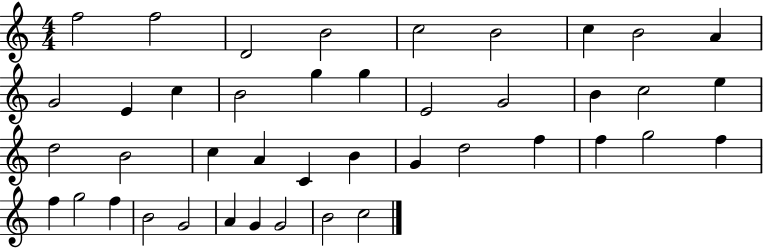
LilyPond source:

{
  \clef treble
  \numericTimeSignature
  \time 4/4
  \key c \major
  f''2 f''2 | d'2 b'2 | c''2 b'2 | c''4 b'2 a'4 | \break g'2 e'4 c''4 | b'2 g''4 g''4 | e'2 g'2 | b'4 c''2 e''4 | \break d''2 b'2 | c''4 a'4 c'4 b'4 | g'4 d''2 f''4 | f''4 g''2 f''4 | \break f''4 g''2 f''4 | b'2 g'2 | a'4 g'4 g'2 | b'2 c''2 | \break \bar "|."
}